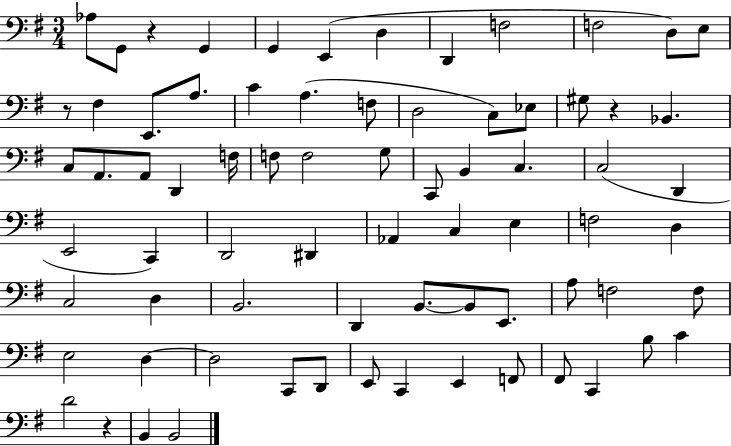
X:1
T:
M:3/4
L:1/8
K:G clef=bass
_A, G,, z2 G,,2 | G,,2 (E,,2 D,2 | D,,2 =F,4 | =F,4 D,) E, |
z F,2 E,,3/2 A,3/2 | C2 (A,3 =F, | D,4 C,) _E, | ^G, z2 _B,,3 |
C, A,,3/2 A,, D,,2 =F,/2 | =F, =F,4 G, | C,, B,,2 C,3 | (C,4 D,,2 |
E,,4 C,,2) | D,,4 ^D,,2 | _A,,2 C,2 E,2 | =F,4 D,2 |
C,4 D,2 | B,,6 | D,,2 B,,3/2- B,, E,,3/2 | A, =F,4 =F, |
E,4 D,2- | D,4 C,, D,, | E,, C,,2 E,,2 =F,, | F,, C,,2 B, C2 |
D4 z2 | B,,2 B,,4 |]